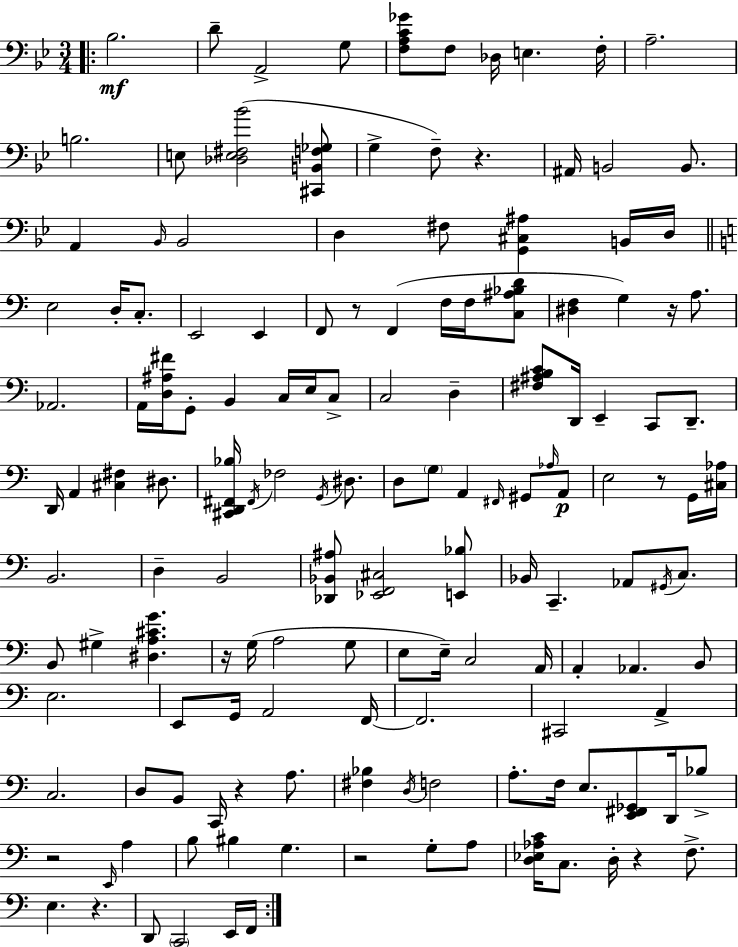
Bb3/h. D4/e A2/h G3/e [F3,A3,C4,Gb4]/e F3/e Db3/s E3/q. F3/s A3/h. B3/h. E3/e [Db3,E3,F#3,Bb4]/h [C#2,B2,F3,Gb3]/e G3/q F3/e R/q. A#2/s B2/h B2/e. A2/q {Bb2/s} Bb2/h D3/q F#3/e [G2,C#3,A#3]/q B2/s D3/s E3/h D3/s C3/e. E2/h E2/q F2/e R/e F2/q F3/s F3/s [C3,A#3,Bb3,D4]/e [D#3,F3]/q G3/q R/s A3/e. Ab2/h. A2/s [D3,A#3,F#4]/s G2/e B2/q C3/s E3/s C3/e C3/h D3/q [F#3,A#3,B3,C4]/e D2/s E2/q C2/e D2/e. D2/s A2/q [C#3,F#3]/q D#3/e. [C#2,D2,F#2,Bb3]/s {F#2/s} Fb3/h {G2/s} D#3/e. D3/e G3/e A2/q {F#2/s} G#2/e {Ab3/s} A2/e E3/h R/e G2/s [C#3,Ab3]/s B2/h. D3/q B2/h [Db2,Bb2,A#3]/e [Eb2,F2,C#3]/h [E2,Bb3]/e Bb2/s C2/q. Ab2/e {G#2/s} C3/e. B2/e G#3/q [D#3,A3,C#4,G4]/q. R/s G3/s A3/h G3/e E3/e E3/s C3/h A2/s A2/q Ab2/q. B2/e E3/h. E2/e G2/s A2/h F2/s F2/h. C#2/h A2/q C3/h. D3/e B2/e C2/s R/q A3/e. [F#3,Bb3]/q {D3/s} F3/h A3/e. F3/s E3/e. [E2,F#2,Gb2]/e D2/s Bb3/e R/h {E2/s} A3/q B3/e B#3/q G3/q. R/h G3/e A3/e [D3,Eb3,Ab3,C4]/s C3/e. D3/s R/q F3/e. E3/q. R/q. D2/e C2/h E2/s F2/s